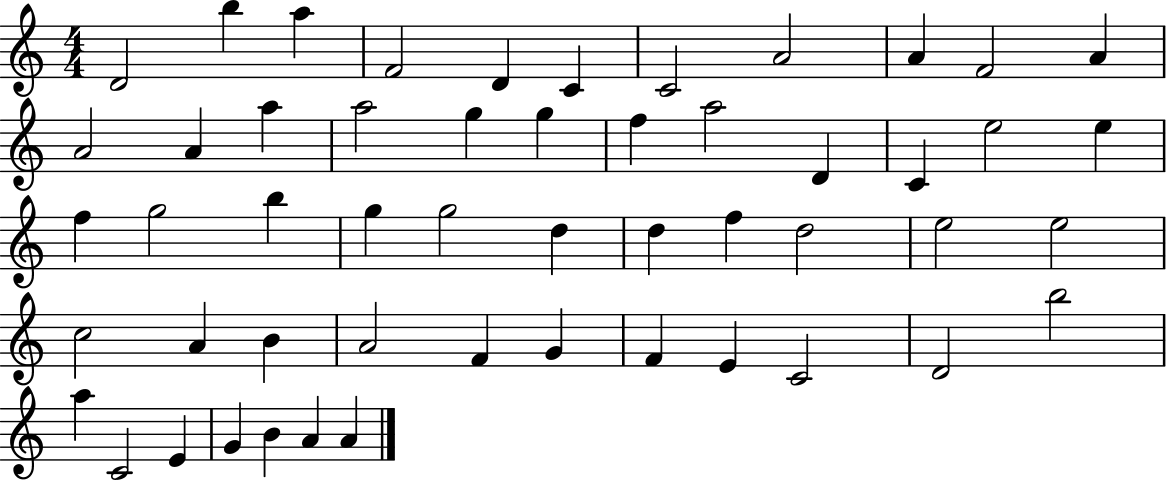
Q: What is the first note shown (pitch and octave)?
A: D4